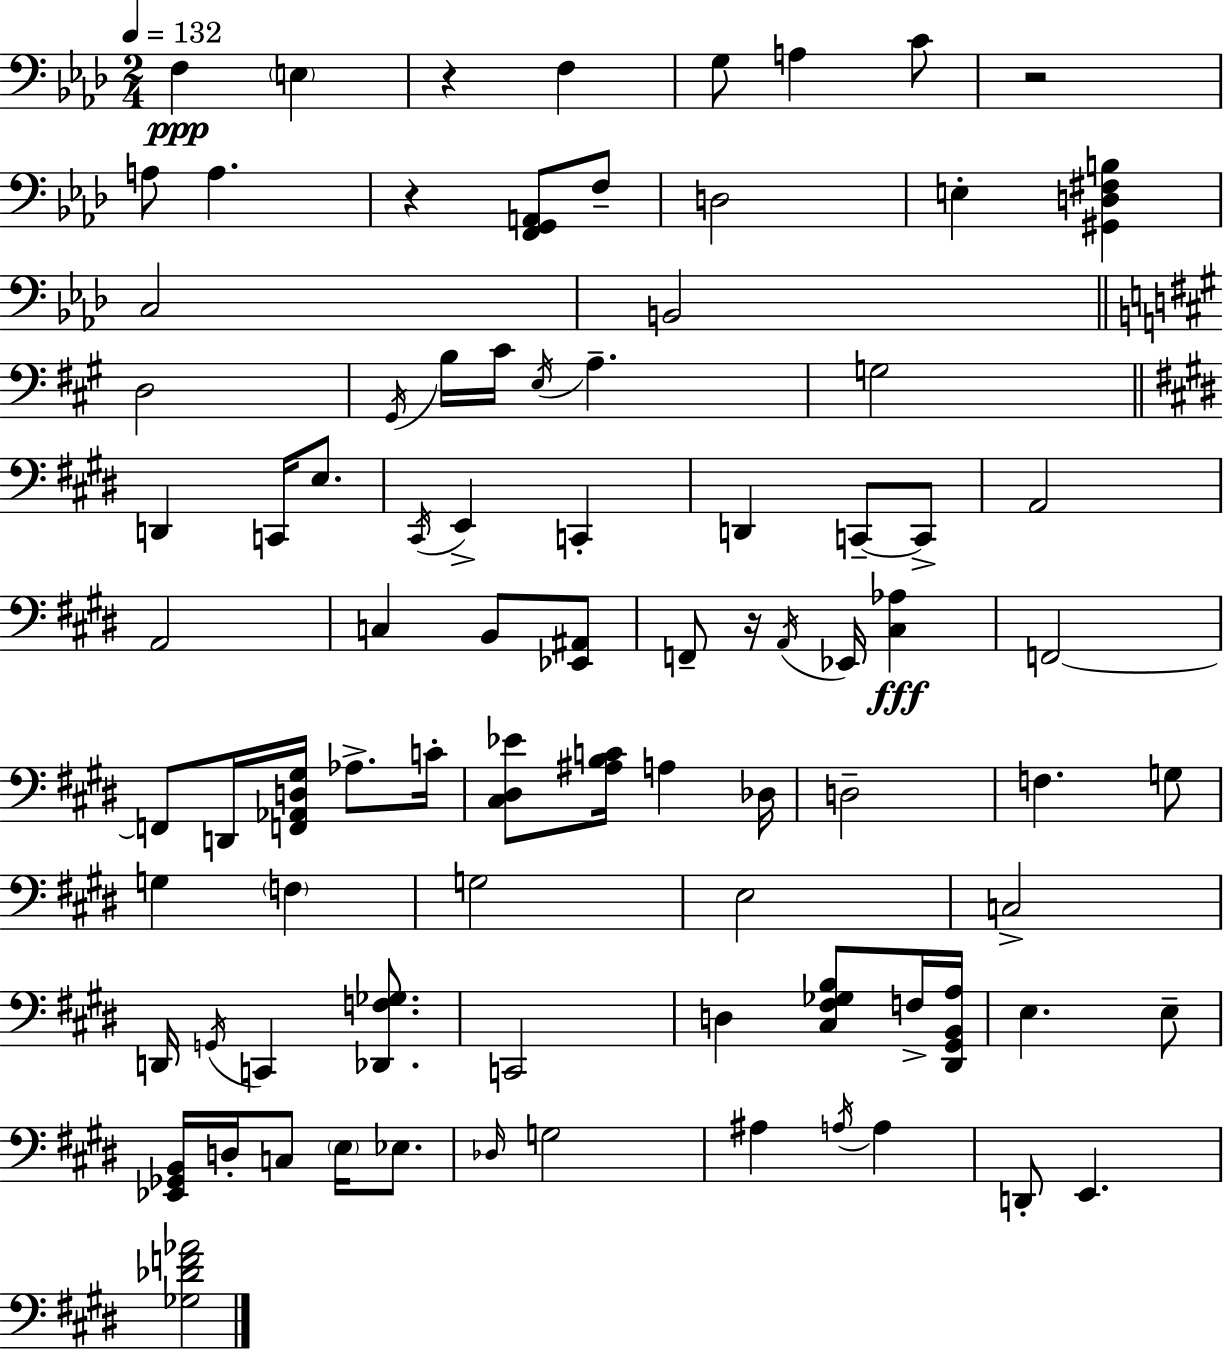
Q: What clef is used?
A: bass